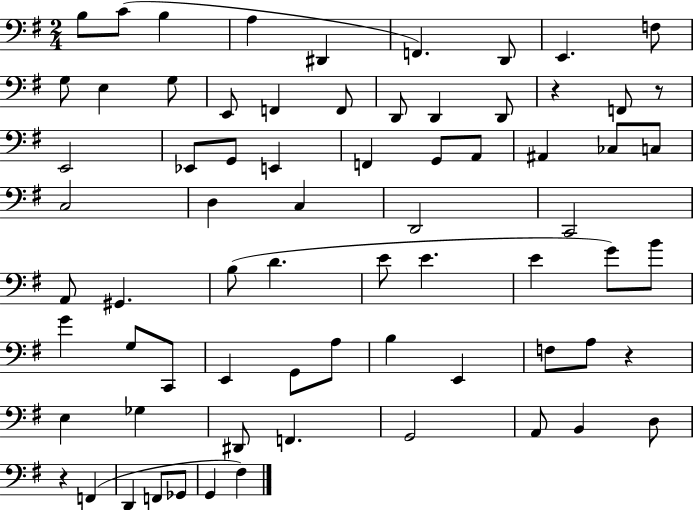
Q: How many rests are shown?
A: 4